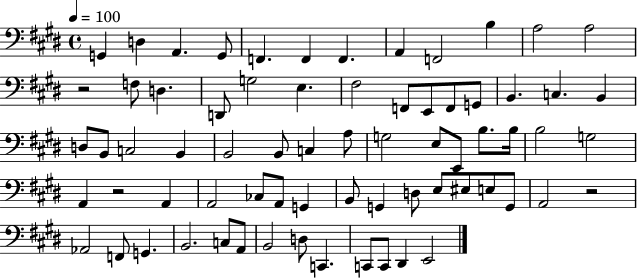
G2/q D3/q A2/q. G2/e F2/q. F2/q F2/q. A2/q F2/h B3/q A3/h A3/h R/h F3/e D3/q. D2/e G3/h E3/q. F#3/h F2/e E2/e F2/e G2/e B2/q. C3/q. B2/q D3/e B2/e C3/h B2/q B2/h B2/e C3/q A3/e G3/h E3/e E2/e B3/e. B3/s B3/h G3/h A2/q R/h A2/q A2/h Cb3/e A2/e G2/q B2/e G2/q D3/e E3/e E#3/e E3/e G2/e A2/h R/h Ab2/h F2/e G2/q. B2/h. C3/e A2/e B2/h D3/e C2/q. C2/e C2/e D#2/q E2/h